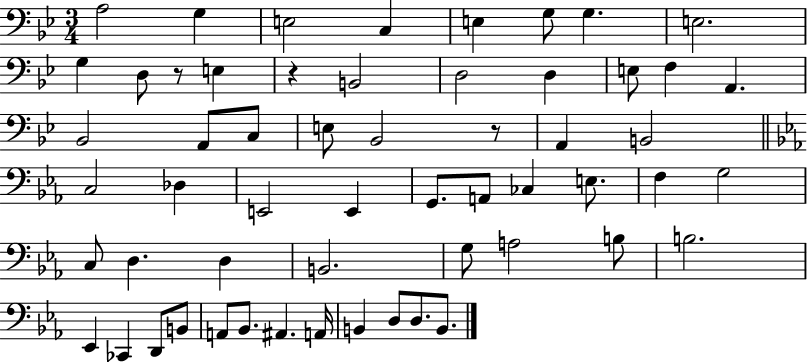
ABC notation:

X:1
T:
M:3/4
L:1/8
K:Bb clef=bass
A,4 G,2 | =E,4 C,2 | =E,2 G, G,3 | =E,6 |
G,2 D, z =E,2 | z2 =B,,4 | D,4 D,2 | =E, F,2 A,,3 |
B,,4 A,, C, | =E, B,,4 z | A,,2 =B,,4 ||
K:Cm clef=bass
C,4 _D,2 | =E,,4 =E,,2 | G,,3/2 =A,, _C,2 =E,3/2 | F,2 G,4 |
C, D,3 D,2 | =B,,6 | G, =A,4 =B, | =B,6 |
E,,2 _C,,2 D,, =B,, | =A,, B,,3/2 ^A,,3 =A,,/2 | =B,,2 D, D,3/2 =B,,3/2 |]